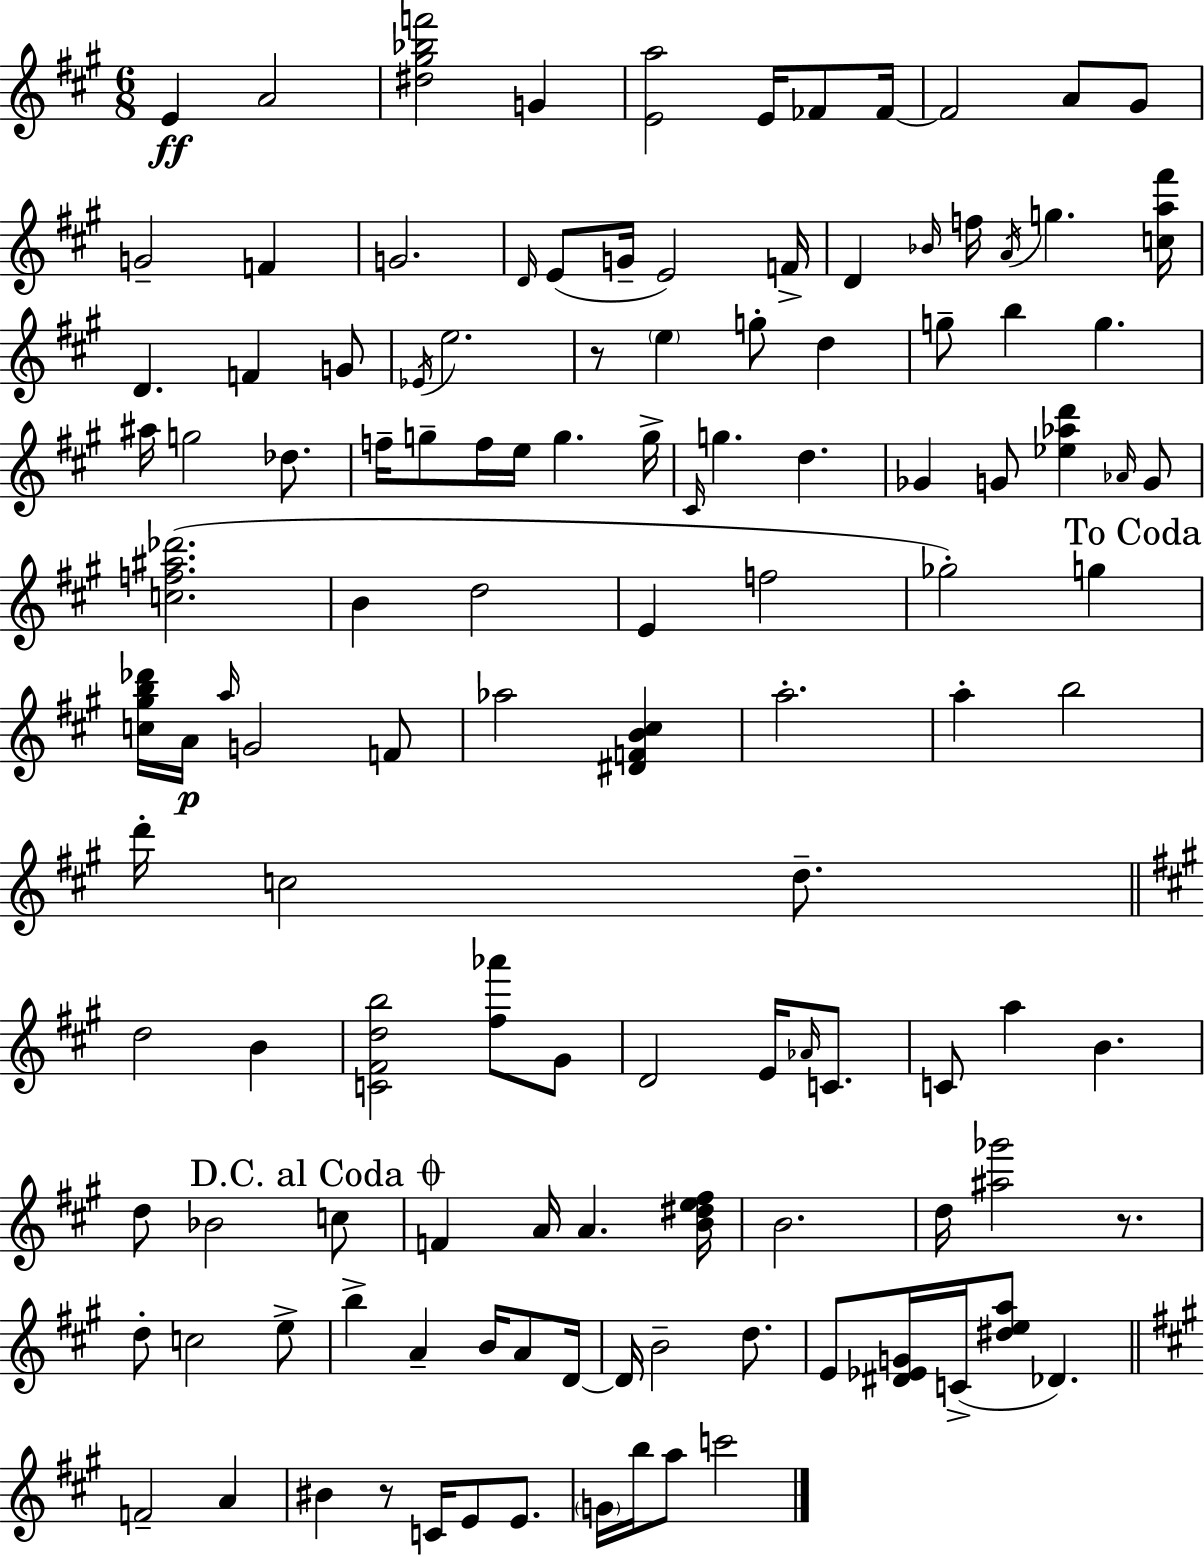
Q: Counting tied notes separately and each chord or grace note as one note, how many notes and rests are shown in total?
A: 124